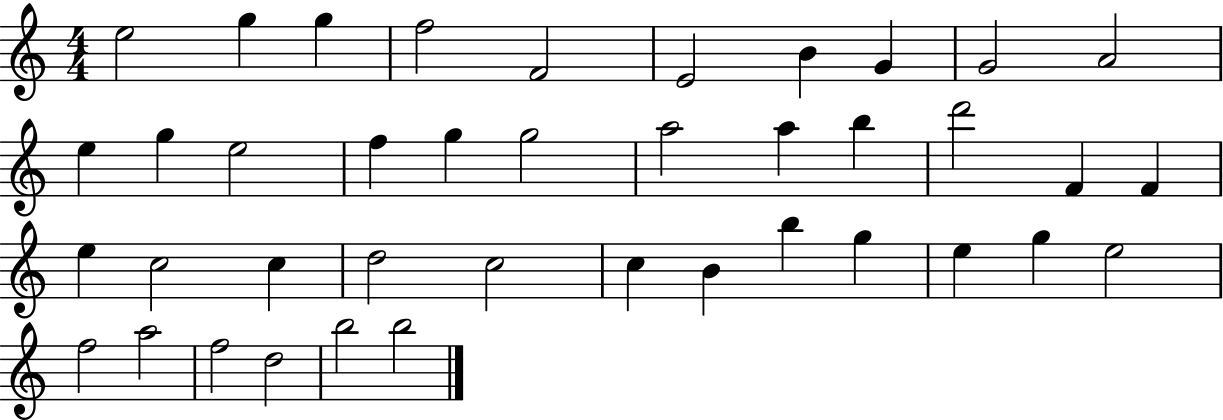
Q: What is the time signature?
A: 4/4